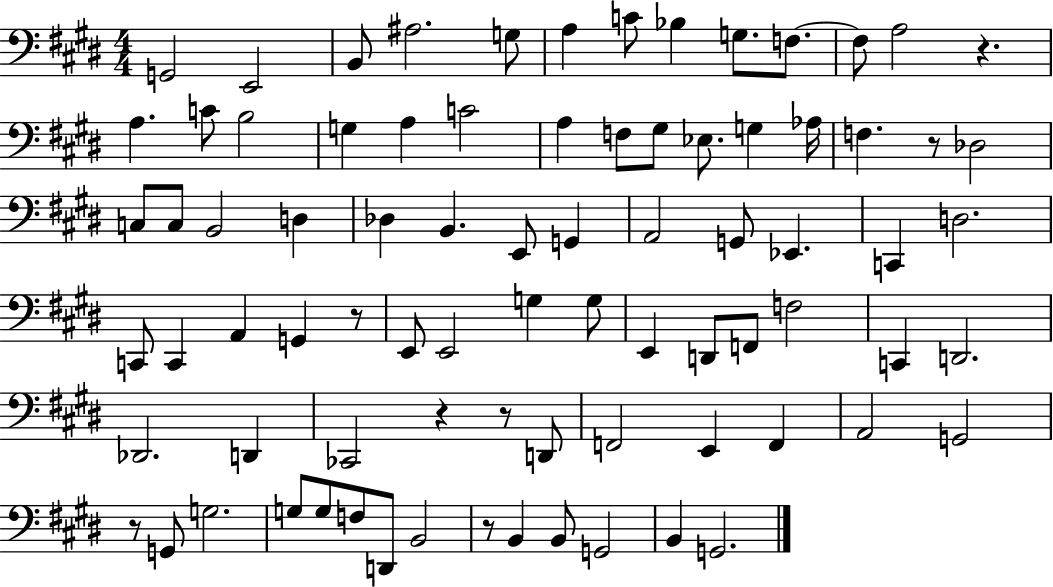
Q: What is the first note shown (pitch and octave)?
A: G2